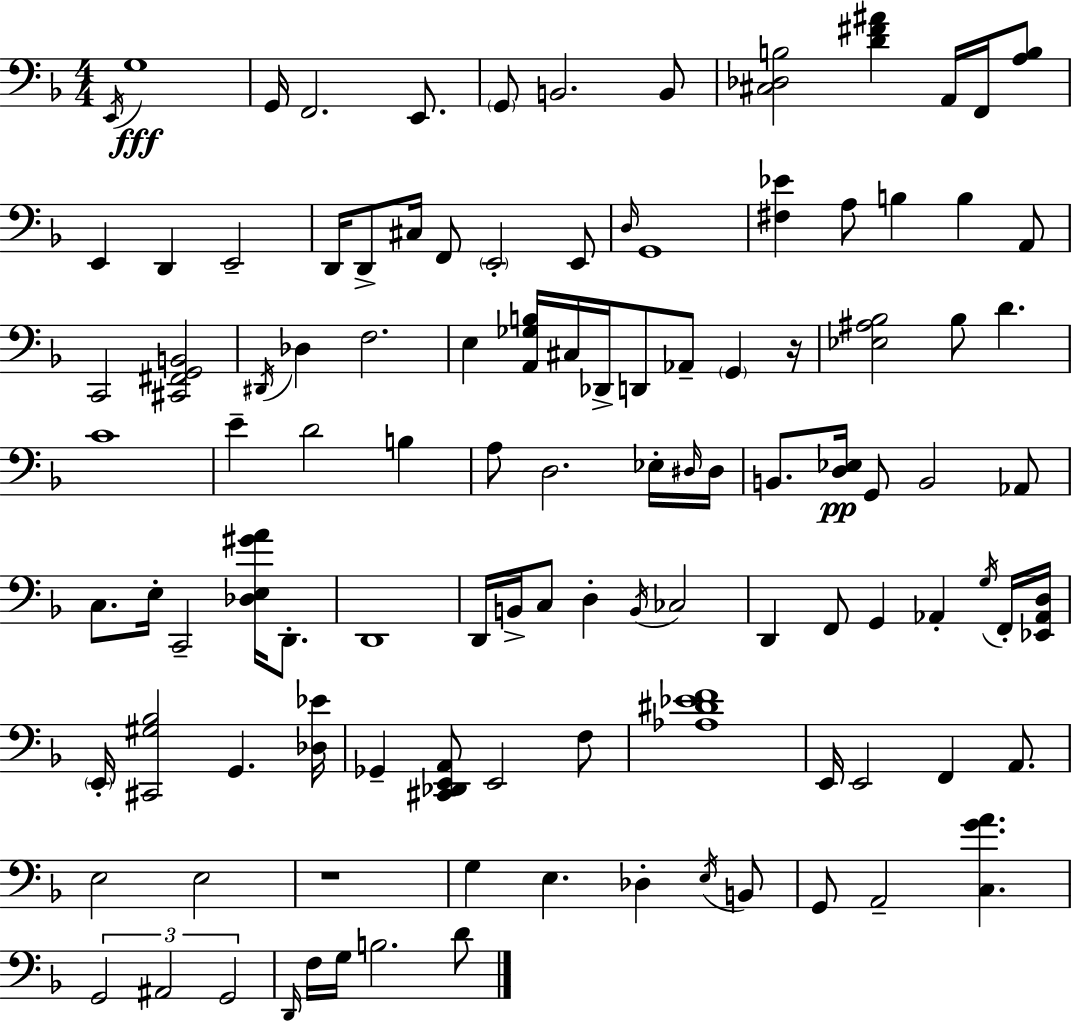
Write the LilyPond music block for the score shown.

{
  \clef bass
  \numericTimeSignature
  \time 4/4
  \key d \minor
  \acciaccatura { e,16 }\fff g1 | g,16 f,2. e,8. | \parenthesize g,8 b,2. b,8 | <cis des b>2 <d' fis' ais'>4 a,16 f,16 <a b>8 | \break e,4 d,4 e,2-- | d,16 d,8-> cis16 f,8 \parenthesize e,2-. e,8 | \grace { d16 } g,1 | <fis ees'>4 a8 b4 b4 a,8 | \break c,2 <cis, fis, g, b,>2 | \acciaccatura { dis,16 } des4 f2. | e4 <a, ges b>16 cis16 des,16-> d,8 aes,8-- \parenthesize g,4 r16 | <ees ais bes>2 bes8 d'4. | \break c'1 | e'4-- d'2 b4 | a8 d2. ees16-. \grace { dis16 } dis16 | b,8. <d ees>16\pp g,8 b,2 aes,8 | \break c8. e16-. c,2-- <des e gis' a'>16 d,8.-. | d,1 | d,16 b,16-> c8 d4-. \acciaccatura { b,16 } ces2 | d,4 f,8 g,4 aes,4-. \acciaccatura { g16 } f,16-. <ees, aes, d>16 | \break \parenthesize e,16-. <cis, gis bes>2 g,4. <des ees'>16 | ges,4-- <cis, des, e, a,>8 e,2 f8 | <aes dis' ees' f'>1 | e,16 e,2 f,4 a,8. | \break e2 e2 | r1 | g4 e4. des4-. \acciaccatura { e16 } b,8 | g,8 a,2-- <c g' a'>4. | \break \tuplet 3/2 { g,2 ais,2 g,2 } | \grace { d,16 } f16 g16 b2. d'8 | \bar "|."
}